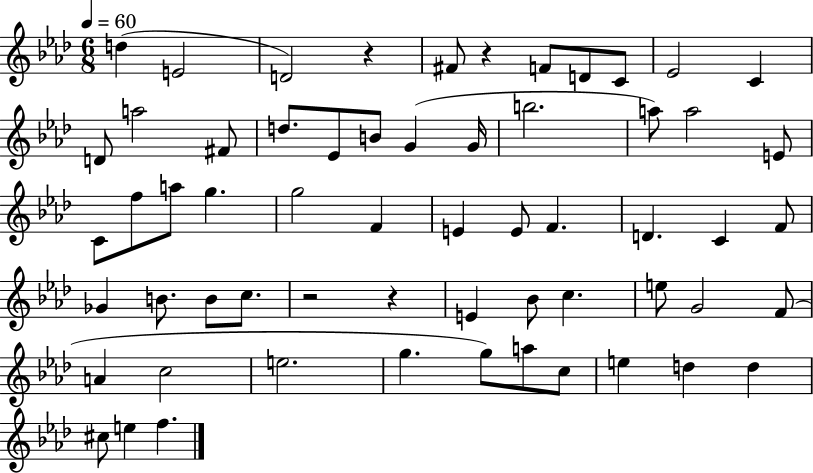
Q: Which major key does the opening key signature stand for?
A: Ab major